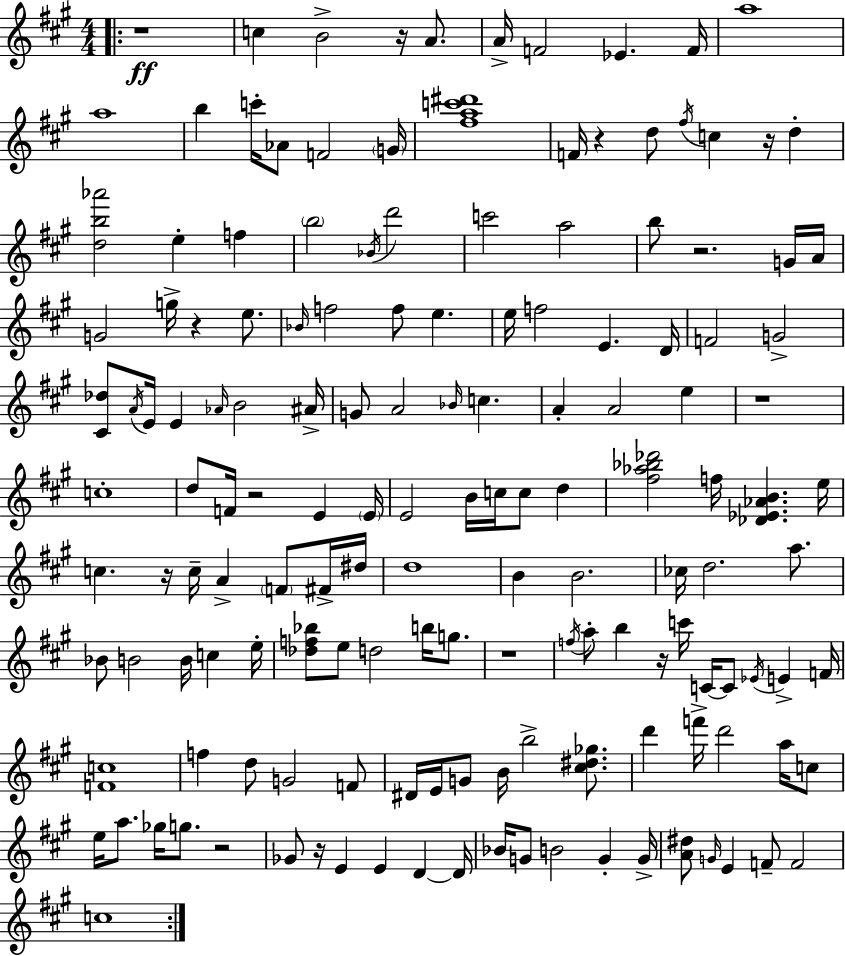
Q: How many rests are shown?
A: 13